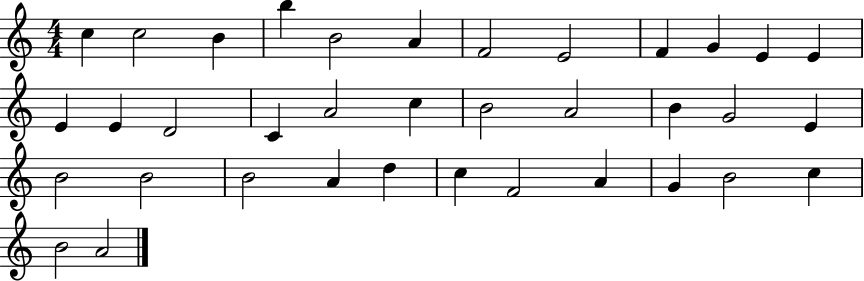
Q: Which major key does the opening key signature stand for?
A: C major